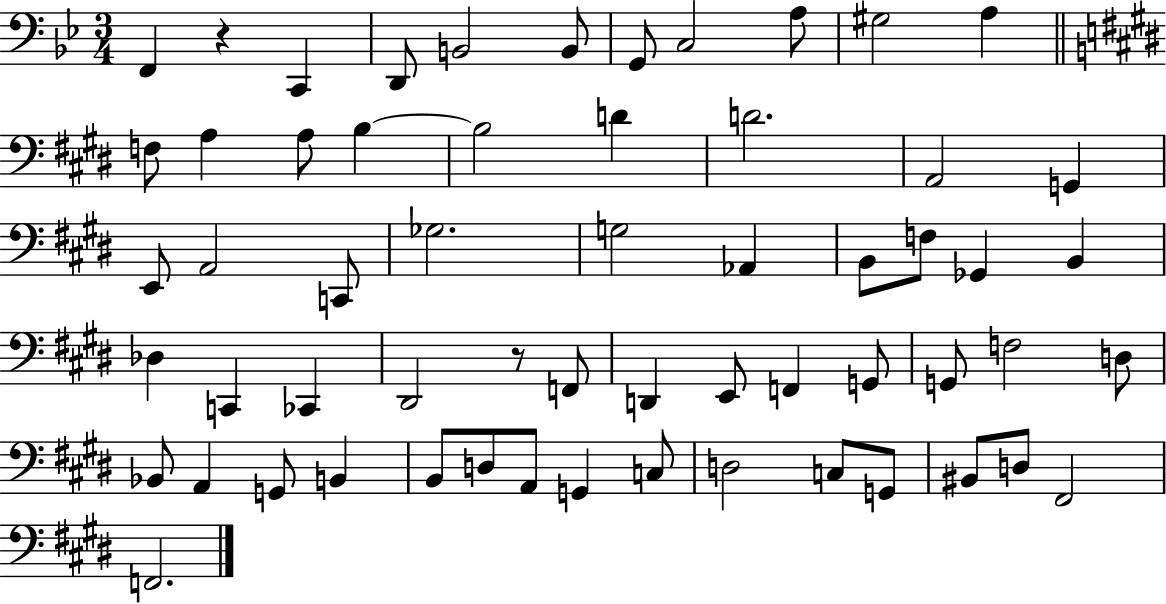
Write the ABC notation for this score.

X:1
T:
M:3/4
L:1/8
K:Bb clef=bass
F,,2 z2 C,,2 | D,, =B,,4 =B,, | G,, C,4 A, | ^G,4 A,2 ||
K:E clef=bass
=F, A,2 A, B,2- | B,4 =D2 | =D6 | A,,4 =G,,2 |
E,, A,,4 =C,, | _G,6 | =G,4 _A,,2 | B,, =F, _G,,2 B,,2 |
_D,2 =C,,2 _C,,2 | D,,4 z =F,, | =D,,2 E,, =F,,2 =G,, | =G,, =F,4 =D, |
_B,, A,,2 =G,, =B,,2 | B,, =D, A,, =G,,2 =C, | =D,4 =C, =G,, | ^B,, =D, F,,4 |
=F,,6 |]